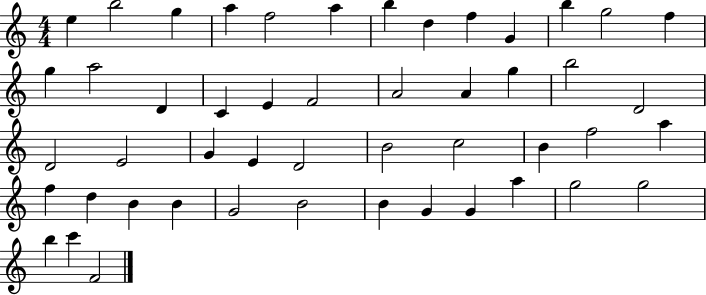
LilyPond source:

{
  \clef treble
  \numericTimeSignature
  \time 4/4
  \key c \major
  e''4 b''2 g''4 | a''4 f''2 a''4 | b''4 d''4 f''4 g'4 | b''4 g''2 f''4 | \break g''4 a''2 d'4 | c'4 e'4 f'2 | a'2 a'4 g''4 | b''2 d'2 | \break d'2 e'2 | g'4 e'4 d'2 | b'2 c''2 | b'4 f''2 a''4 | \break f''4 d''4 b'4 b'4 | g'2 b'2 | b'4 g'4 g'4 a''4 | g''2 g''2 | \break b''4 c'''4 f'2 | \bar "|."
}